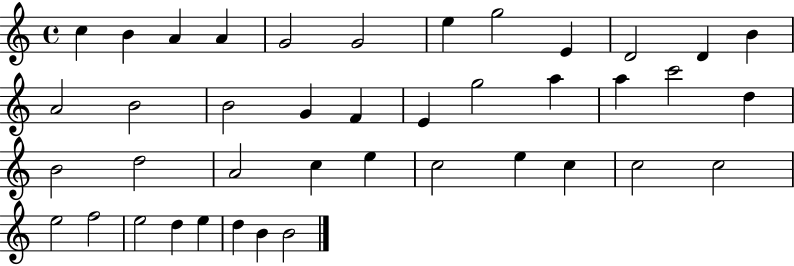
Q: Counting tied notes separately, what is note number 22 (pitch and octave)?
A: C6